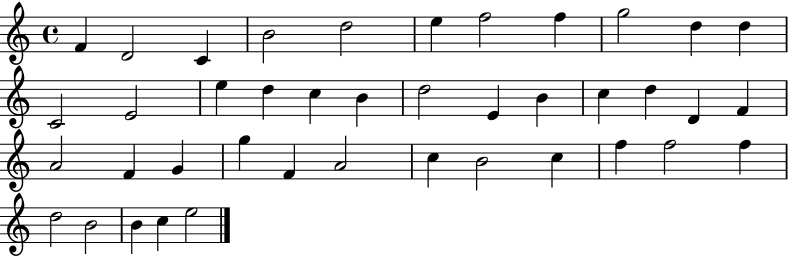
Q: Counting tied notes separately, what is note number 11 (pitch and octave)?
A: D5